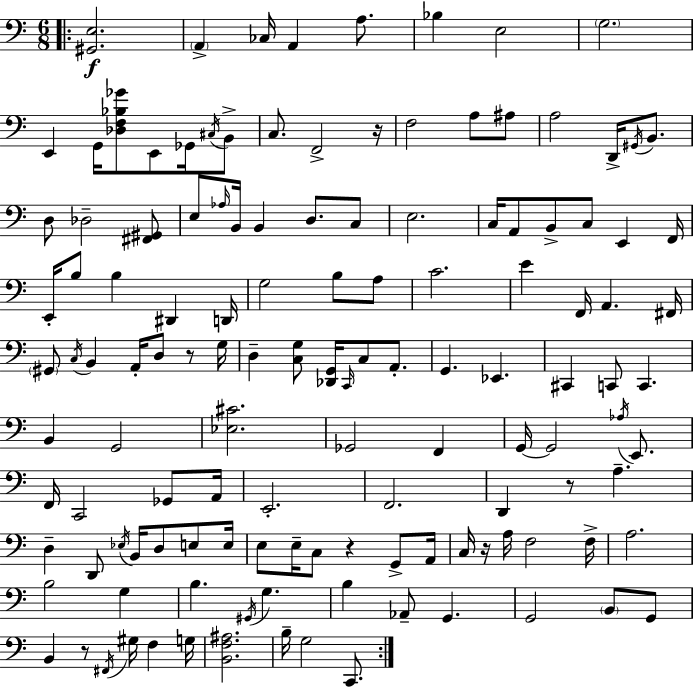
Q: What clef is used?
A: bass